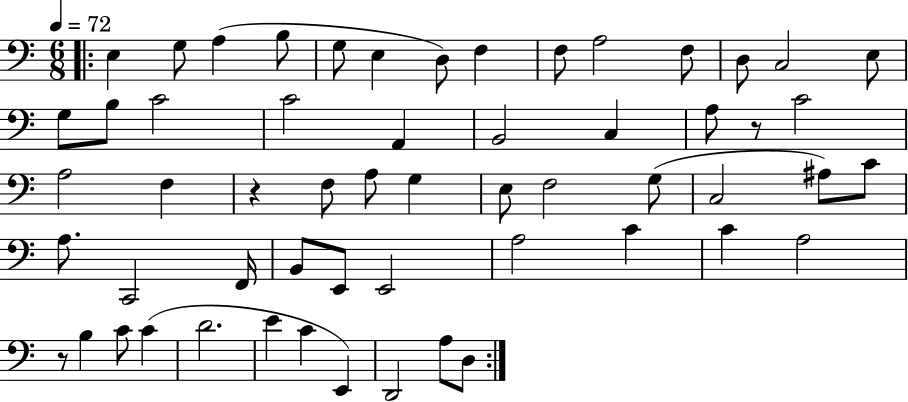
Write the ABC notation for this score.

X:1
T:
M:6/8
L:1/8
Q:1/4=72
K:C clef=bass
|: E,2 G, (A,2 B, | G, E,2 D,) F,2 | F, A,4 F, | D, C,4 E, |
G, B, C4 | C4 A,,2 | B,,4 C,2 | A, z C4 |
A,4 F,2 | z2 F, A, G,2 | E, F,4 (G, | C,4 ^A,) C |
A,3/2 C,,4 F,,/2 | B,, E,, E,,4 | A,4 C2 | C2 A,4 |
z B,2 C (C2 | D6 | E2 C2 E,,2) | D,,4 A, D, :|